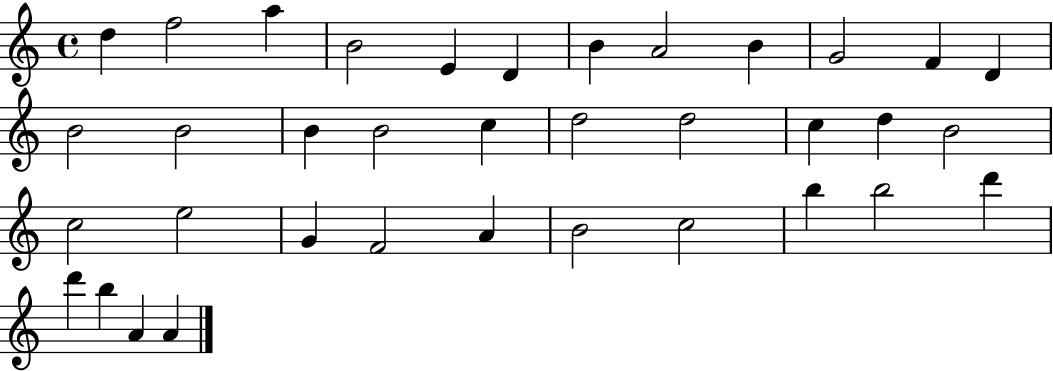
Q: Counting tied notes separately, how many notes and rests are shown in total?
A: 36